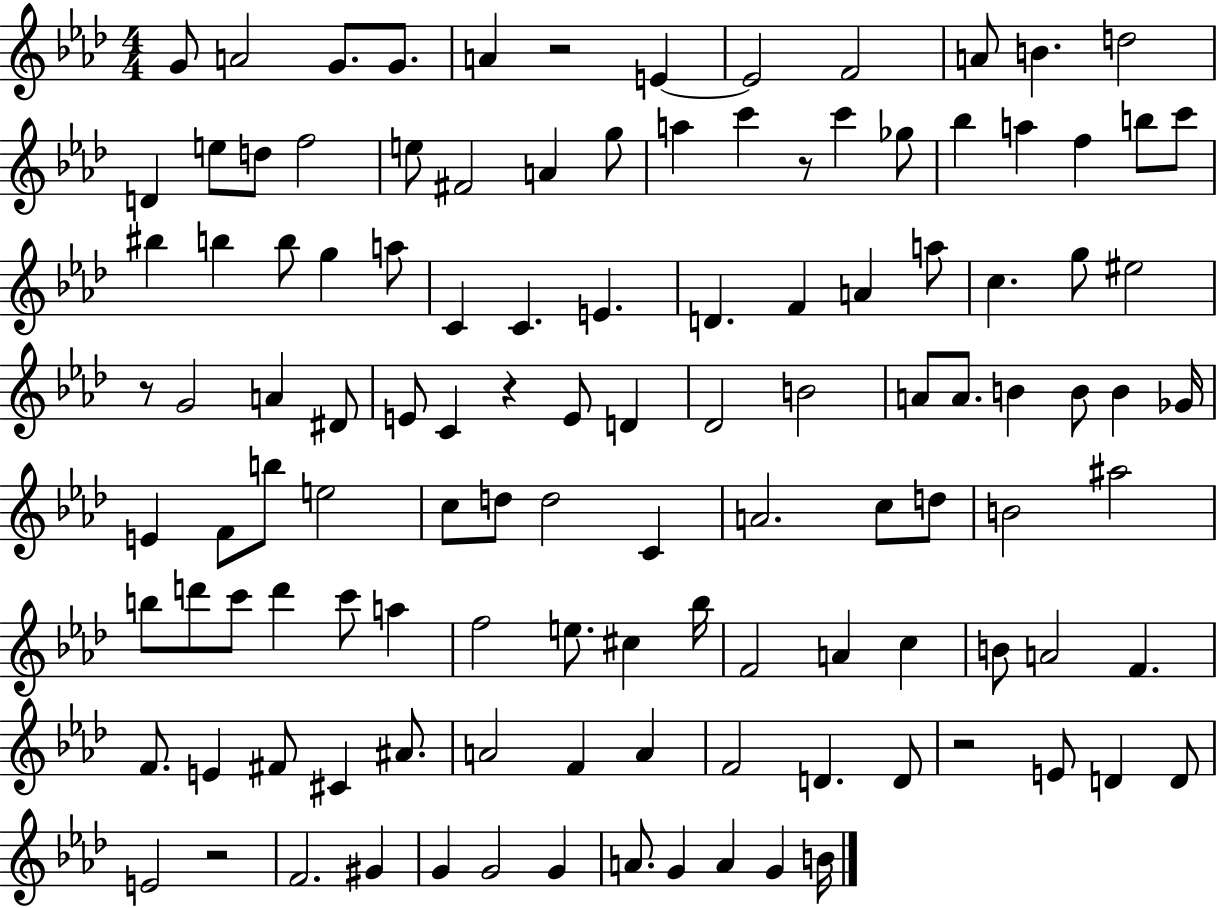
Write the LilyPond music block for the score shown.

{
  \clef treble
  \numericTimeSignature
  \time 4/4
  \key aes \major
  g'8 a'2 g'8. g'8. | a'4 r2 e'4~ | e'2 f'2 | a'8 b'4. d''2 | \break d'4 e''8 d''8 f''2 | e''8 fis'2 a'4 g''8 | a''4 c'''4 r8 c'''4 ges''8 | bes''4 a''4 f''4 b''8 c'''8 | \break bis''4 b''4 b''8 g''4 a''8 | c'4 c'4. e'4. | d'4. f'4 a'4 a''8 | c''4. g''8 eis''2 | \break r8 g'2 a'4 dis'8 | e'8 c'4 r4 e'8 d'4 | des'2 b'2 | a'8 a'8. b'4 b'8 b'4 ges'16 | \break e'4 f'8 b''8 e''2 | c''8 d''8 d''2 c'4 | a'2. c''8 d''8 | b'2 ais''2 | \break b''8 d'''8 c'''8 d'''4 c'''8 a''4 | f''2 e''8. cis''4 bes''16 | f'2 a'4 c''4 | b'8 a'2 f'4. | \break f'8. e'4 fis'8 cis'4 ais'8. | a'2 f'4 a'4 | f'2 d'4. d'8 | r2 e'8 d'4 d'8 | \break e'2 r2 | f'2. gis'4 | g'4 g'2 g'4 | a'8. g'4 a'4 g'4 b'16 | \break \bar "|."
}